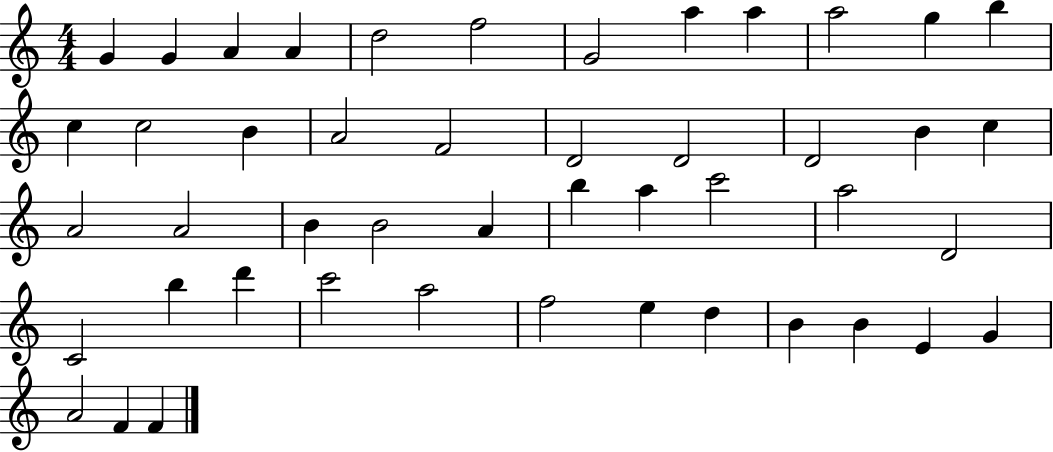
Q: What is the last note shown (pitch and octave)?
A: F4